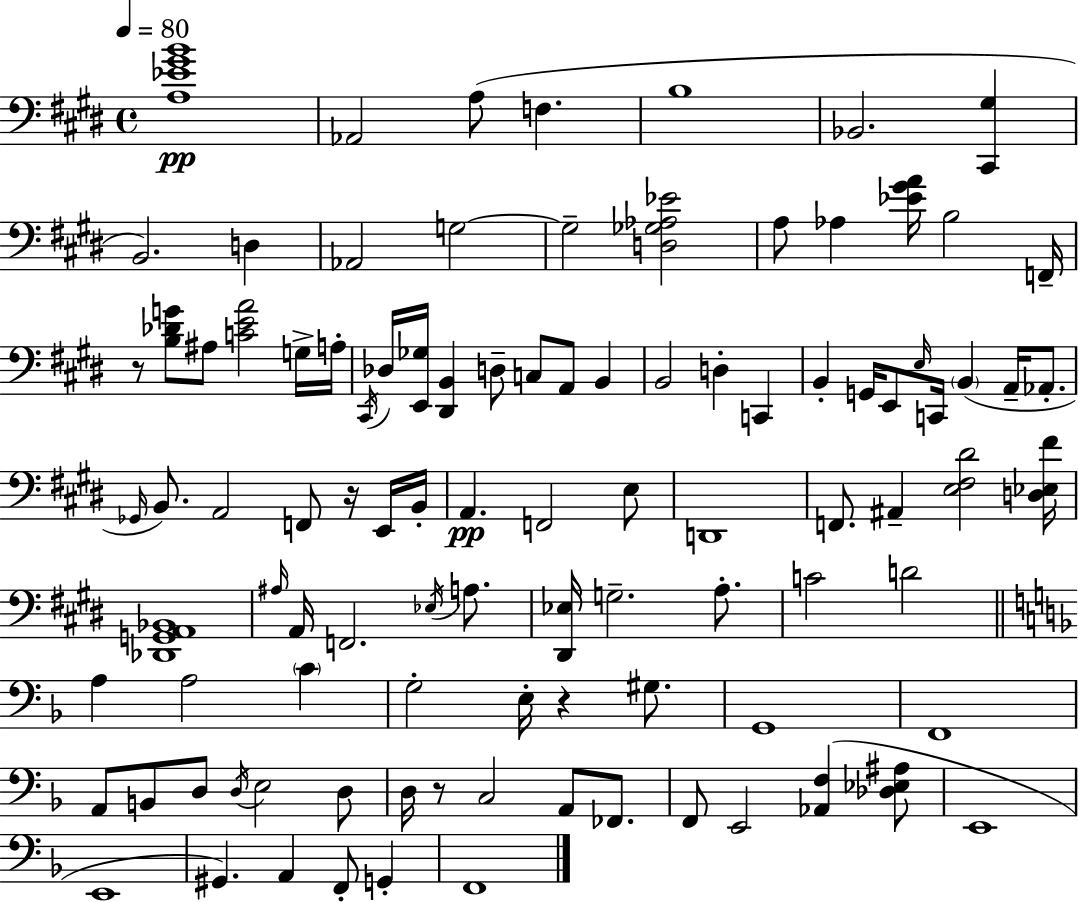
[A3,Eb4,G#4,B4]/w Ab2/h A3/e F3/q. B3/w Bb2/h. [C#2,G#3]/q B2/h. D3/q Ab2/h G3/h G3/h [D3,Gb3,Ab3,Eb4]/h A3/e Ab3/q [Eb4,G#4,A4]/s B3/h F2/s R/e [B3,Db4,G4]/e A#3/e [C4,E4,A4]/h G3/s A3/s {C#2/s} Db3/s [E2,Gb3]/s [D#2,B2]/q D3/e C3/e A2/e B2/q B2/h D3/q C2/q B2/q G2/s E2/e {E3/s} C2/s B2/q A2/s Ab2/e. {Gb2/s} B2/e. A2/h F2/e R/s E2/s B2/s A2/q. F2/h E3/e D2/w F2/e. A#2/q [E3,F#3,D#4]/h [D3,Eb3,F#4]/s [Db2,G2,A2,Bb2]/w {A#3/s} A2/s F2/h. {Eb3/s} A3/e. [D#2,Eb3]/s G3/h. A3/e. C4/h D4/h A3/q A3/h C4/q G3/h E3/s R/q G#3/e. G2/w F2/w A2/e B2/e D3/e {D3/s} E3/h D3/e D3/s R/e C3/h A2/e Fb2/e. F2/e E2/h [Ab2,F3]/q [Db3,Eb3,A#3]/e E2/w E2/w G#2/q. A2/q F2/e G2/q F2/w